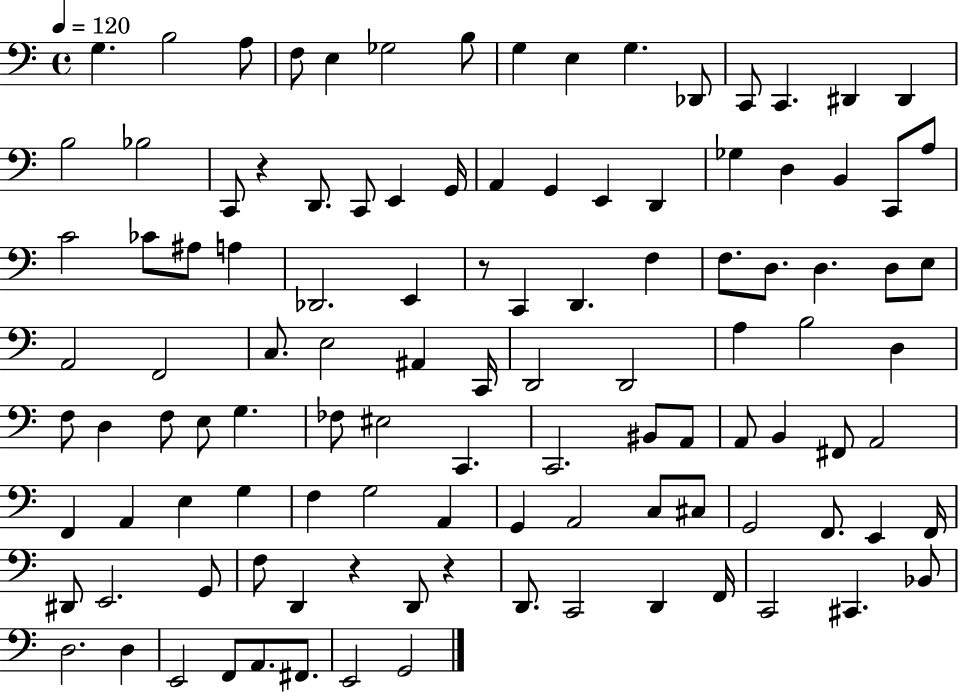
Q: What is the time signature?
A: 4/4